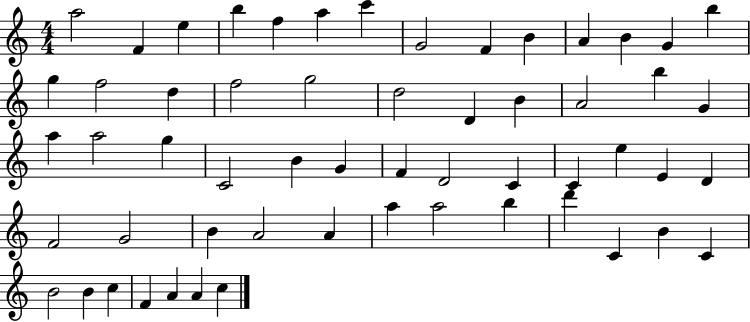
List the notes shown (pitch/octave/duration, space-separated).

A5/h F4/q E5/q B5/q F5/q A5/q C6/q G4/h F4/q B4/q A4/q B4/q G4/q B5/q G5/q F5/h D5/q F5/h G5/h D5/h D4/q B4/q A4/h B5/q G4/q A5/q A5/h G5/q C4/h B4/q G4/q F4/q D4/h C4/q C4/q E5/q E4/q D4/q F4/h G4/h B4/q A4/h A4/q A5/q A5/h B5/q D6/q C4/q B4/q C4/q B4/h B4/q C5/q F4/q A4/q A4/q C5/q